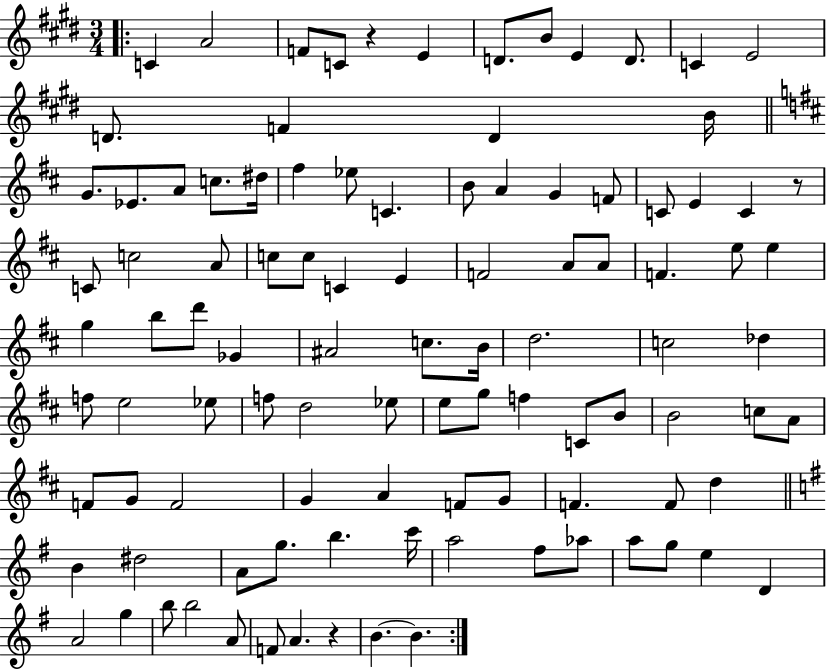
{
  \clef treble
  \numericTimeSignature
  \time 3/4
  \key e \major
  \repeat volta 2 { \bar ".|:" c'4 a'2 | f'8 c'8 r4 e'4 | d'8. b'8 e'4 d'8. | c'4 e'2 | \break d'8. f'4 d'4 b'16 | \bar "||" \break \key d \major g'8. ees'8. a'8 c''8. dis''16 | fis''4 ees''8 c'4. | b'8 a'4 g'4 f'8 | c'8 e'4 c'4 r8 | \break c'8 c''2 a'8 | c''8 c''8 c'4 e'4 | f'2 a'8 a'8 | f'4. e''8 e''4 | \break g''4 b''8 d'''8 ges'4 | ais'2 c''8. b'16 | d''2. | c''2 des''4 | \break f''8 e''2 ees''8 | f''8 d''2 ees''8 | e''8 g''8 f''4 c'8 b'8 | b'2 c''8 a'8 | \break f'8 g'8 f'2 | g'4 a'4 f'8 g'8 | f'4. f'8 d''4 | \bar "||" \break \key g \major b'4 dis''2 | a'8 g''8. b''4. c'''16 | a''2 fis''8 aes''8 | a''8 g''8 e''4 d'4 | \break a'2 g''4 | b''8 b''2 a'8 | f'8 a'4. r4 | b'4.~ b'4. | \break }
}